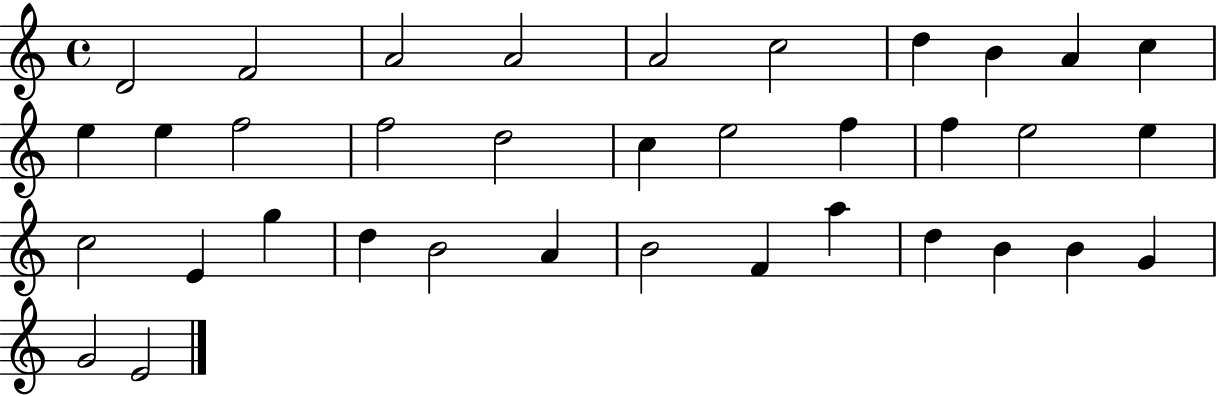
{
  \clef treble
  \time 4/4
  \defaultTimeSignature
  \key c \major
  d'2 f'2 | a'2 a'2 | a'2 c''2 | d''4 b'4 a'4 c''4 | \break e''4 e''4 f''2 | f''2 d''2 | c''4 e''2 f''4 | f''4 e''2 e''4 | \break c''2 e'4 g''4 | d''4 b'2 a'4 | b'2 f'4 a''4 | d''4 b'4 b'4 g'4 | \break g'2 e'2 | \bar "|."
}